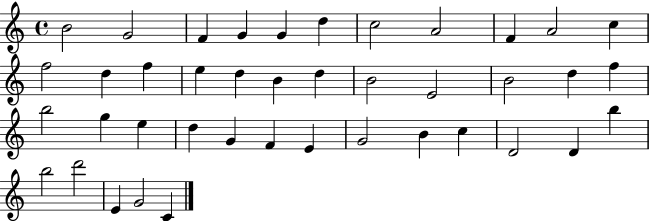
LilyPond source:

{
  \clef treble
  \time 4/4
  \defaultTimeSignature
  \key c \major
  b'2 g'2 | f'4 g'4 g'4 d''4 | c''2 a'2 | f'4 a'2 c''4 | \break f''2 d''4 f''4 | e''4 d''4 b'4 d''4 | b'2 e'2 | b'2 d''4 f''4 | \break b''2 g''4 e''4 | d''4 g'4 f'4 e'4 | g'2 b'4 c''4 | d'2 d'4 b''4 | \break b''2 d'''2 | e'4 g'2 c'4 | \bar "|."
}